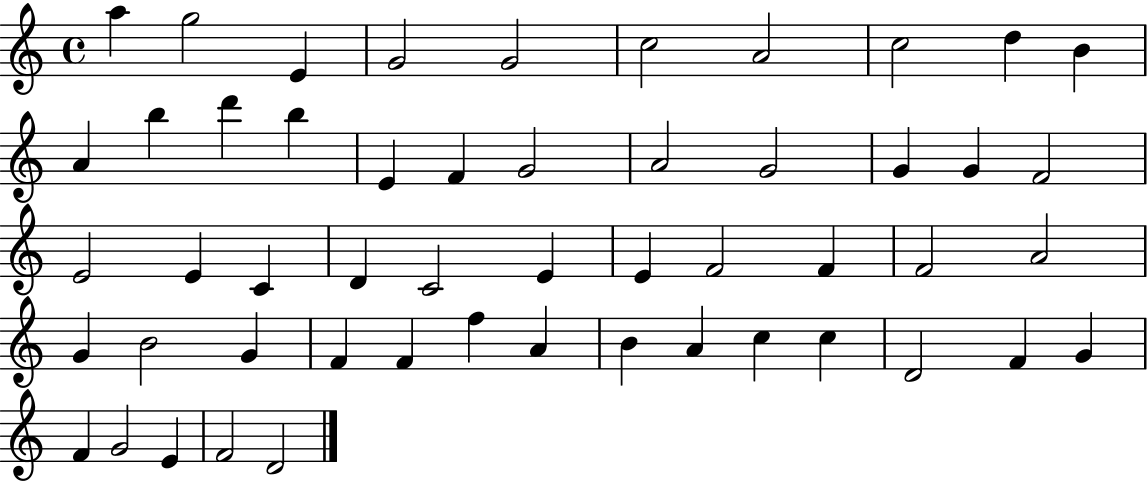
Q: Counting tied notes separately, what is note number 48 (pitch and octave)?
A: F4